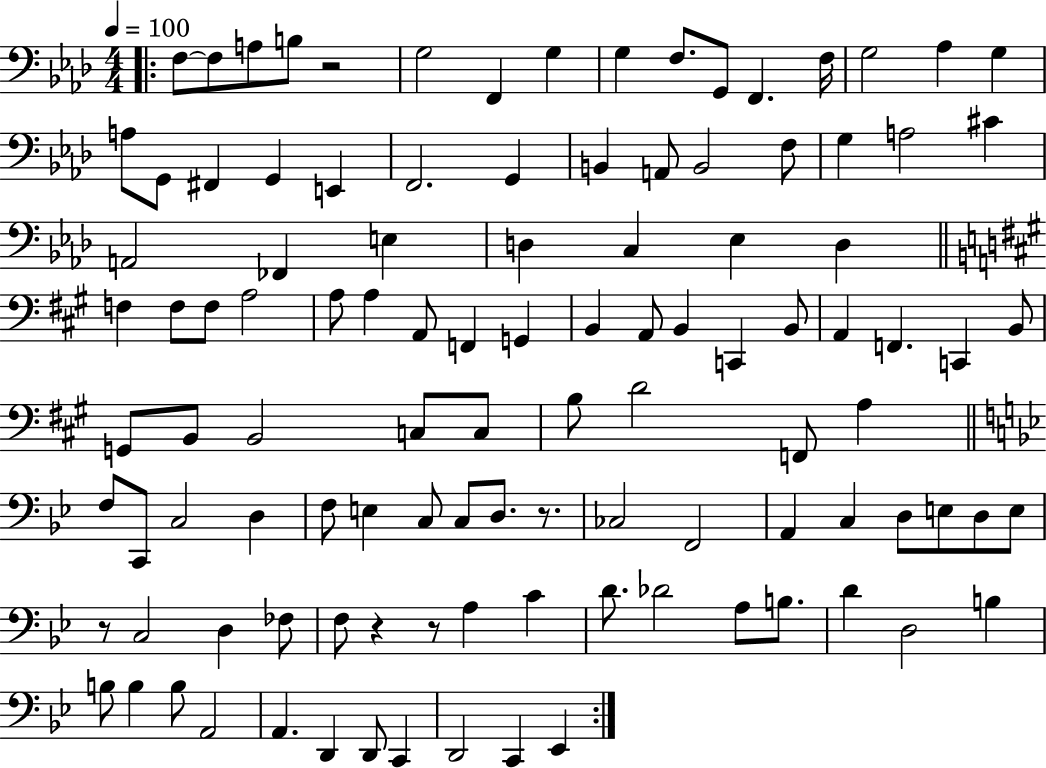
{
  \clef bass
  \numericTimeSignature
  \time 4/4
  \key aes \major
  \tempo 4 = 100
  \repeat volta 2 { \bar ".|:" f8~ f8 a8 b8 r2 | g2 f,4 g4 | g4 f8. g,8 f,4. f16 | g2 aes4 g4 | \break a8 g,8 fis,4 g,4 e,4 | f,2. g,4 | b,4 a,8 b,2 f8 | g4 a2 cis'4 | \break a,2 fes,4 e4 | d4 c4 ees4 d4 | \bar "||" \break \key a \major f4 f8 f8 a2 | a8 a4 a,8 f,4 g,4 | b,4 a,8 b,4 c,4 b,8 | a,4 f,4. c,4 b,8 | \break g,8 b,8 b,2 c8 c8 | b8 d'2 f,8 a4 | \bar "||" \break \key bes \major f8 c,8 c2 d4 | f8 e4 c8 c8 d8. r8. | ces2 f,2 | a,4 c4 d8 e8 d8 e8 | \break r8 c2 d4 fes8 | f8 r4 r8 a4 c'4 | d'8. des'2 a8 b8. | d'4 d2 b4 | \break b8 b4 b8 a,2 | a,4. d,4 d,8 c,4 | d,2 c,4 ees,4 | }
}